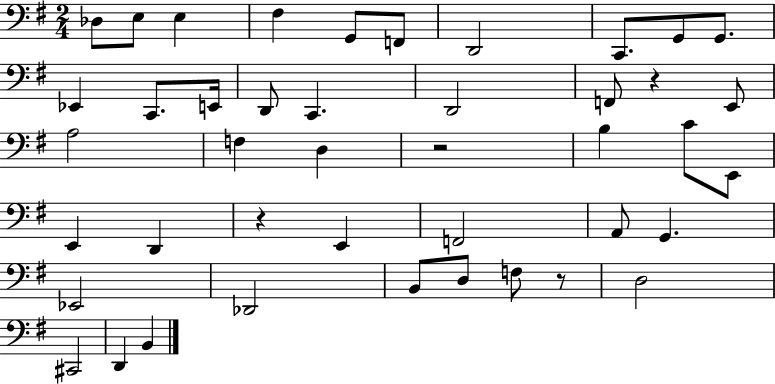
{
  \clef bass
  \numericTimeSignature
  \time 2/4
  \key g \major
  des8 e8 e4 | fis4 g,8 f,8 | d,2 | c,8. g,8 g,8. | \break ees,4 c,8. e,16 | d,8 c,4. | d,2 | f,8 r4 e,8 | \break a2 | f4 d4 | r2 | b4 c'8 e,8 | \break e,4 d,4 | r4 e,4 | f,2 | a,8 g,4. | \break ees,2 | des,2 | b,8 d8 f8 r8 | d2 | \break cis,2 | d,4 b,4 | \bar "|."
}